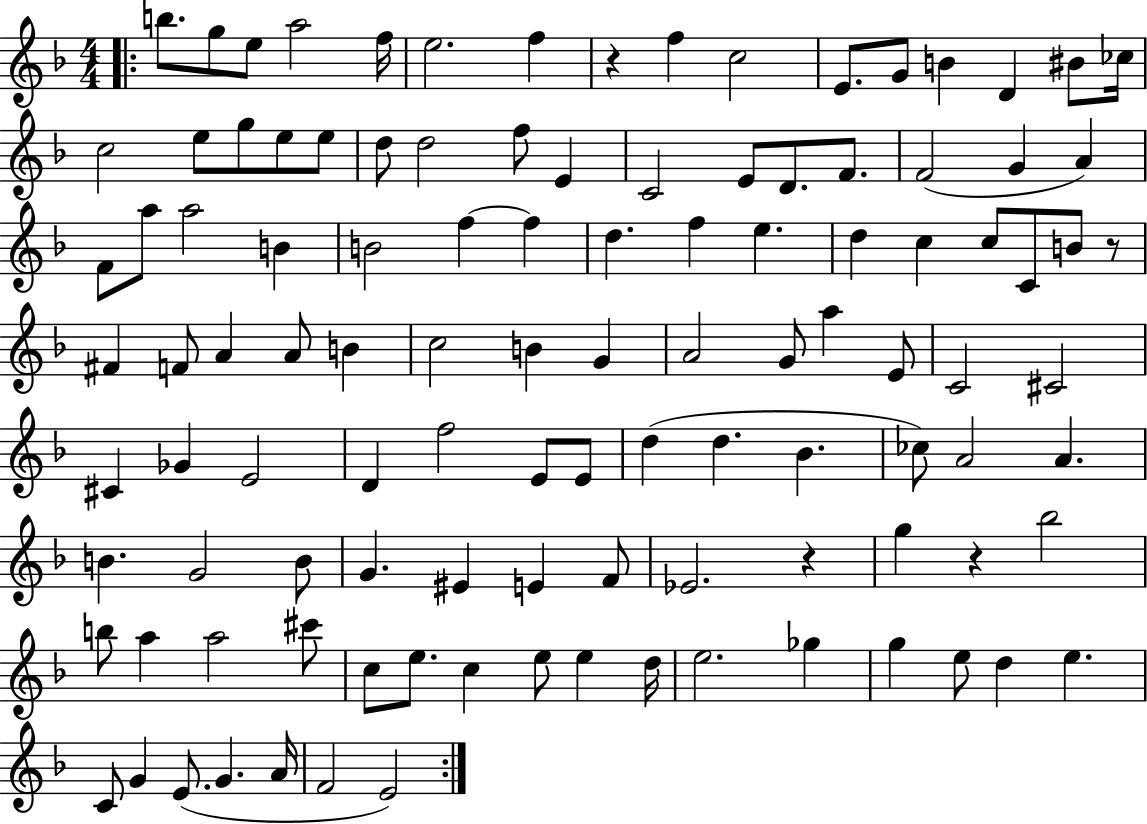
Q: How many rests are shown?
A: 4